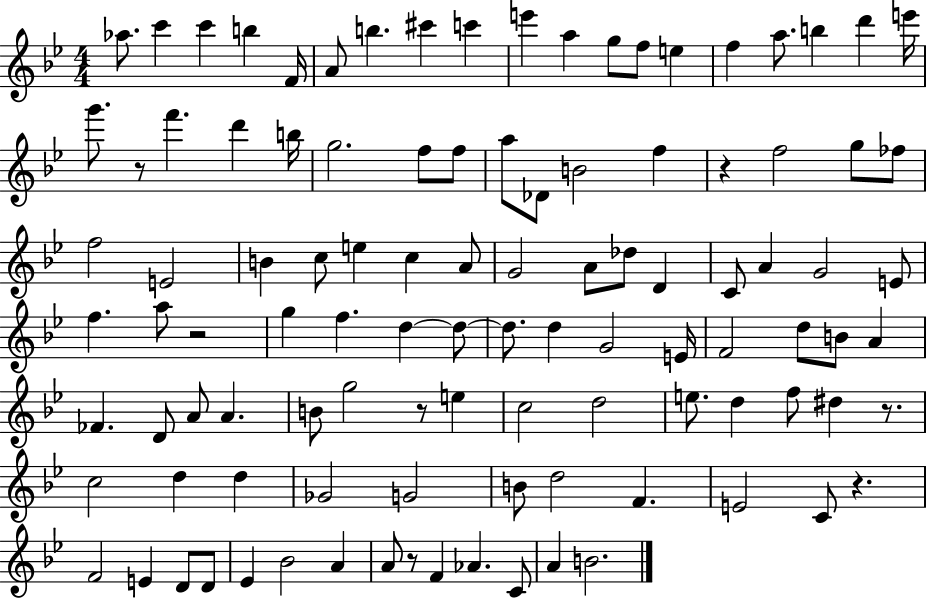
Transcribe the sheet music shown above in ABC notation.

X:1
T:
M:4/4
L:1/8
K:Bb
_a3/2 c'2 c'2 =b2 F/2 | A =b3 ^c'2 =c'2 | =e'2 a2 g f =e2 | f2 a3/2 =b2 d'2 =e'/2 |
g'3/2 z f'3 d'2 =b/2 | g6 f f | a _D =B4 f2 | z2 f4 g _f |
f4 =E4 | =B2 c =e2 c2 A | G4 A _d =D2 | C A2 G4 =E |
f3 a z4 | g2 f3 d2- d- | d3/2 d2 G4 =E/2 | F4 d =B A2 |
_F3 D A A3 | =B g4 z =e2 | c4 d4 | =e3/2 d2 f ^d2 z3/2 |
c4 d2 d2 | _G4 =G4 | =B d4 F3 | =E4 C z3 |
F4 =E2 D D | E2 B4 A2 | A z F2 _A3 C | A2 =B6 |]